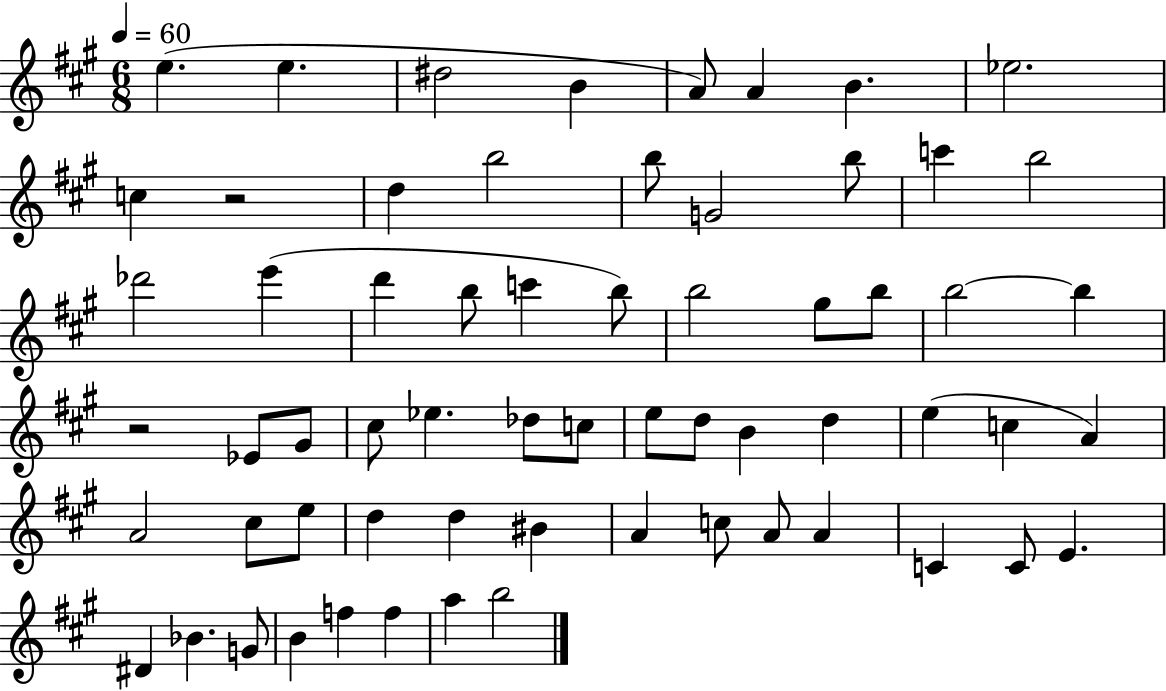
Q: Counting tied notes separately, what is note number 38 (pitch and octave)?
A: E5